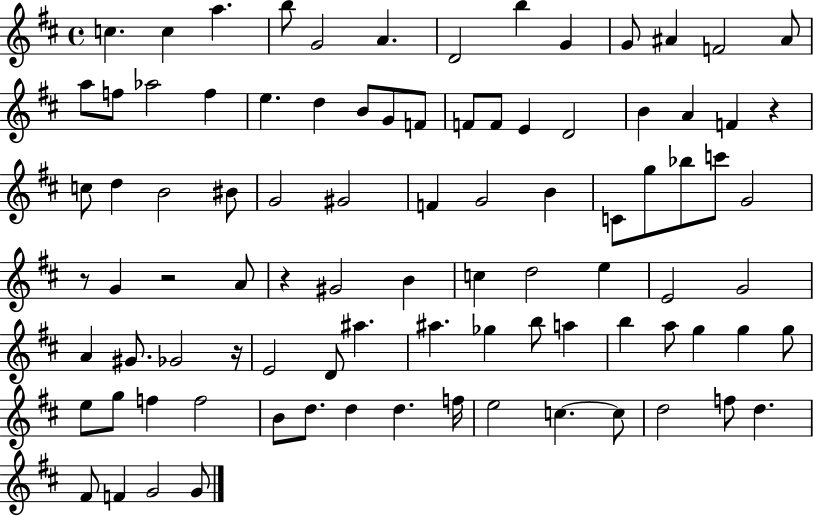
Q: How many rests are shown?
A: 5